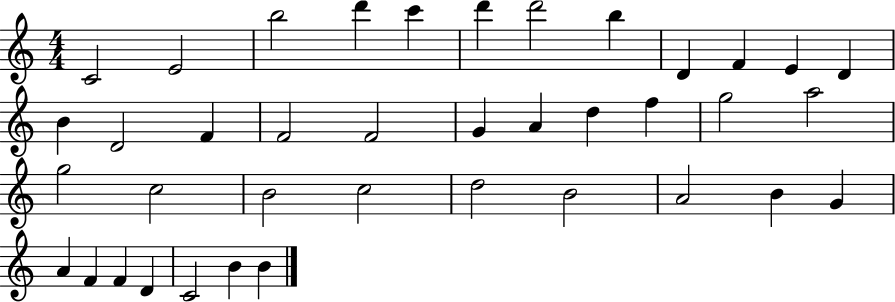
{
  \clef treble
  \numericTimeSignature
  \time 4/4
  \key c \major
  c'2 e'2 | b''2 d'''4 c'''4 | d'''4 d'''2 b''4 | d'4 f'4 e'4 d'4 | \break b'4 d'2 f'4 | f'2 f'2 | g'4 a'4 d''4 f''4 | g''2 a''2 | \break g''2 c''2 | b'2 c''2 | d''2 b'2 | a'2 b'4 g'4 | \break a'4 f'4 f'4 d'4 | c'2 b'4 b'4 | \bar "|."
}